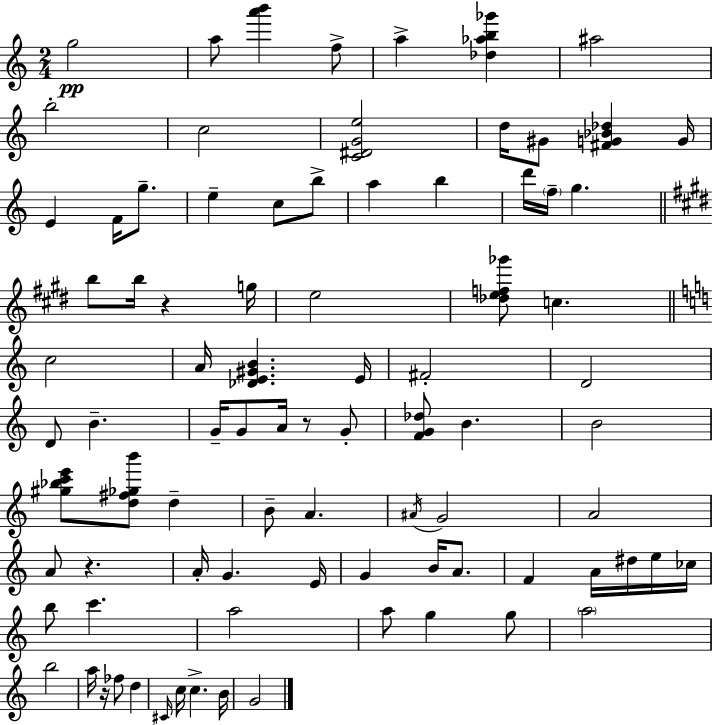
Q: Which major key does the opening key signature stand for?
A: C major